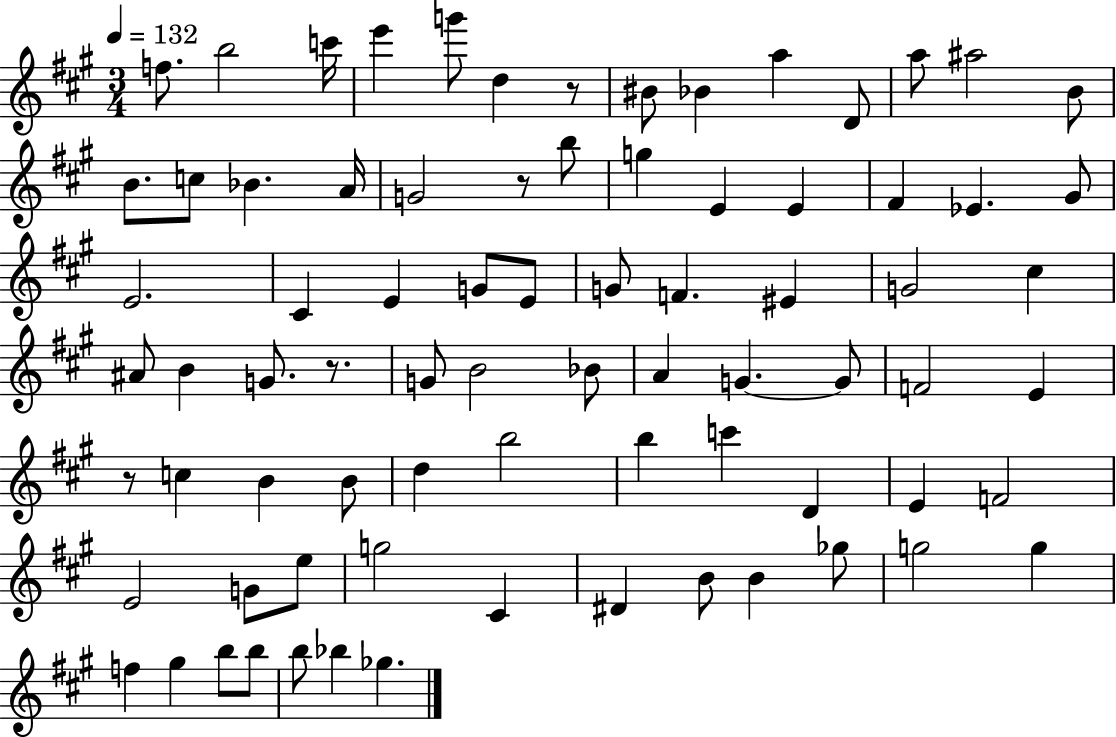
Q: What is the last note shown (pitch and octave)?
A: Gb5